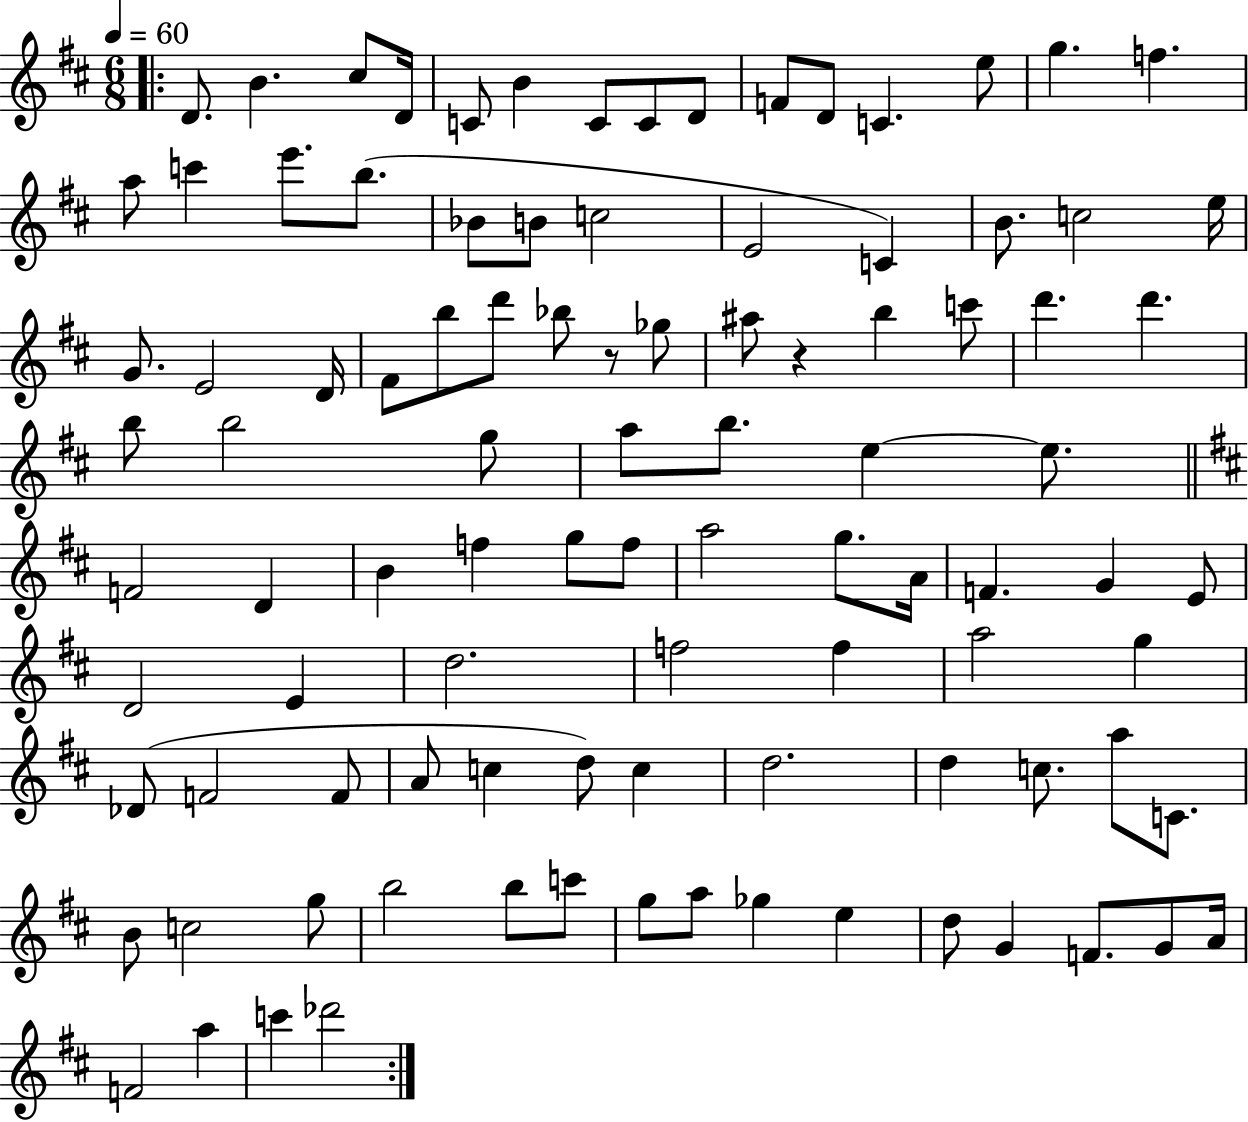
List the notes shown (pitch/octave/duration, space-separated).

D4/e. B4/q. C#5/e D4/s C4/e B4/q C4/e C4/e D4/e F4/e D4/e C4/q. E5/e G5/q. F5/q. A5/e C6/q E6/e. B5/e. Bb4/e B4/e C5/h E4/h C4/q B4/e. C5/h E5/s G4/e. E4/h D4/s F#4/e B5/e D6/e Bb5/e R/e Gb5/e A#5/e R/q B5/q C6/e D6/q. D6/q. B5/e B5/h G5/e A5/e B5/e. E5/q E5/e. F4/h D4/q B4/q F5/q G5/e F5/e A5/h G5/e. A4/s F4/q. G4/q E4/e D4/h E4/q D5/h. F5/h F5/q A5/h G5/q Db4/e F4/h F4/e A4/e C5/q D5/e C5/q D5/h. D5/q C5/e. A5/e C4/e. B4/e C5/h G5/e B5/h B5/e C6/e G5/e A5/e Gb5/q E5/q D5/e G4/q F4/e. G4/e A4/s F4/h A5/q C6/q Db6/h